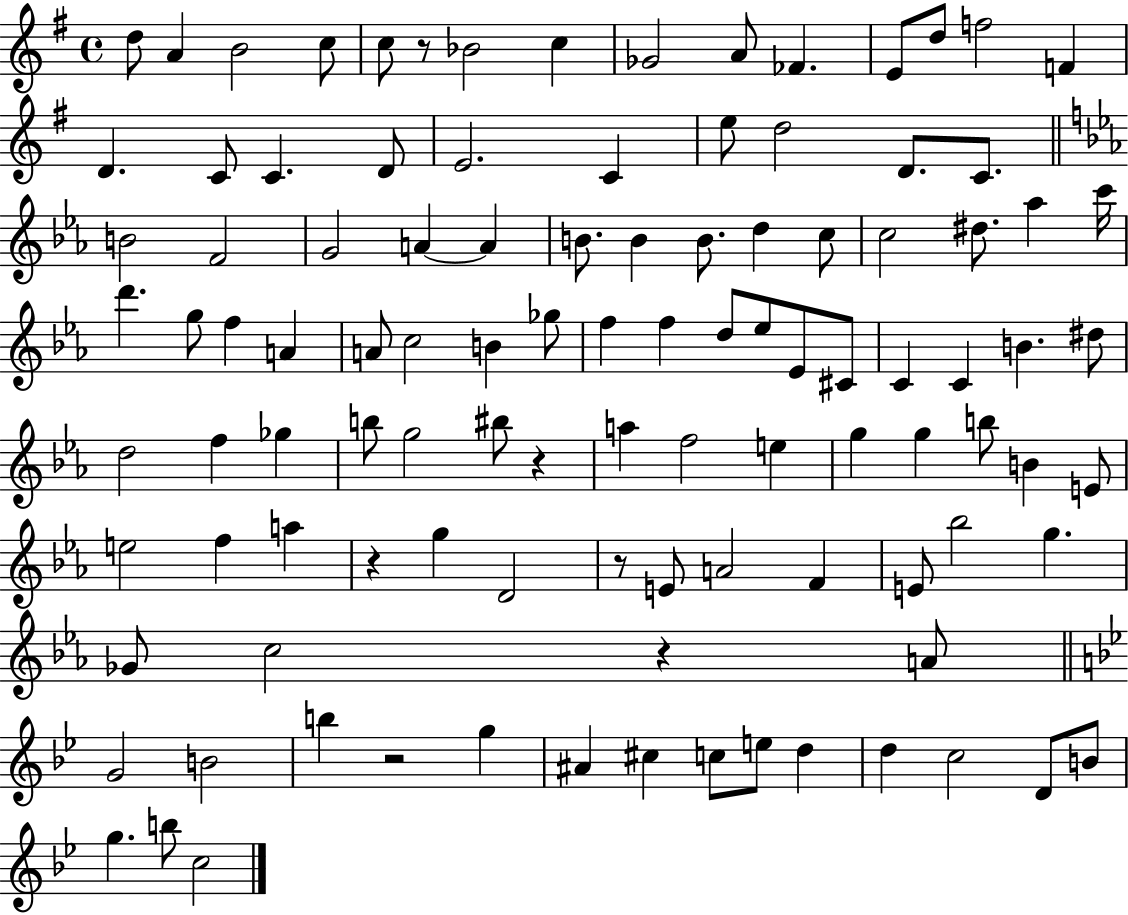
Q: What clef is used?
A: treble